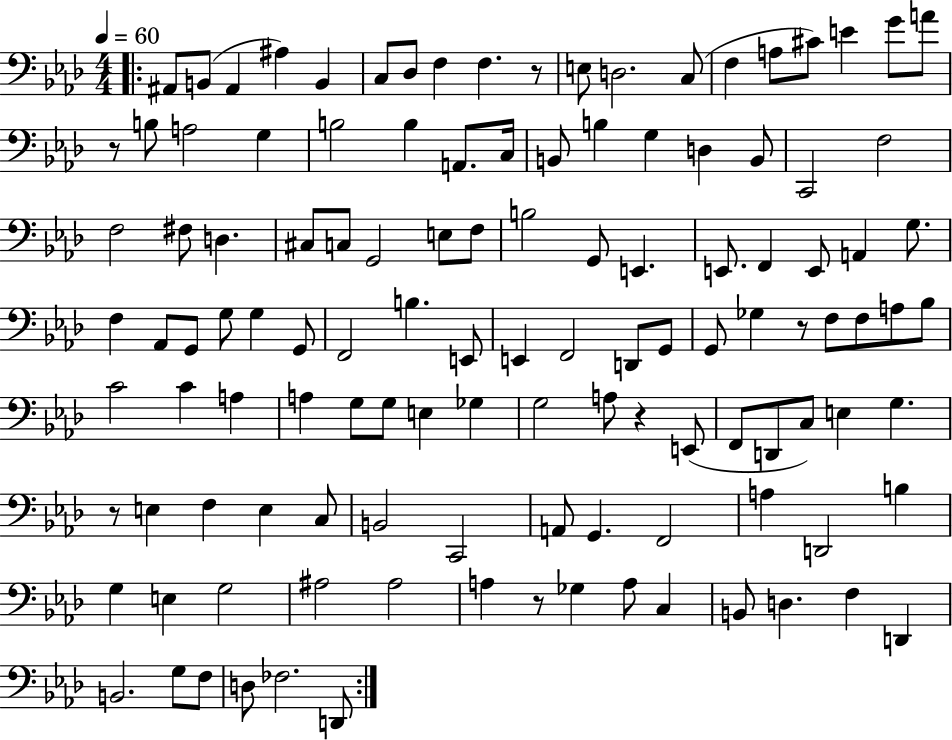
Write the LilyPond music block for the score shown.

{
  \clef bass
  \numericTimeSignature
  \time 4/4
  \key aes \major
  \tempo 4 = 60
  \repeat volta 2 { \bar ".|:" ais,8 b,8( ais,4 ais4) b,4 | c8 des8 f4 f4. r8 | e8 d2. c8( | f4 a8 cis'8) e'4 g'8 a'8 | \break r8 b8 a2 g4 | b2 b4 a,8. c16 | b,8 b4 g4 d4 b,8 | c,2 f2 | \break f2 fis8 d4. | cis8 c8 g,2 e8 f8 | b2 g,8 e,4. | e,8. f,4 e,8 a,4 g8. | \break f4 aes,8 g,8 g8 g4 g,8 | f,2 b4. e,8 | e,4 f,2 d,8 g,8 | g,8 ges4 r8 f8 f8 a8 bes8 | \break c'2 c'4 a4 | a4 g8 g8 e4 ges4 | g2 a8 r4 e,8( | f,8 d,8 c8) e4 g4. | \break r8 e4 f4 e4 c8 | b,2 c,2 | a,8 g,4. f,2 | a4 d,2 b4 | \break g4 e4 g2 | ais2 ais2 | a4 r8 ges4 a8 c4 | b,8 d4. f4 d,4 | \break b,2. g8 f8 | d8 fes2. d,8 | }
}